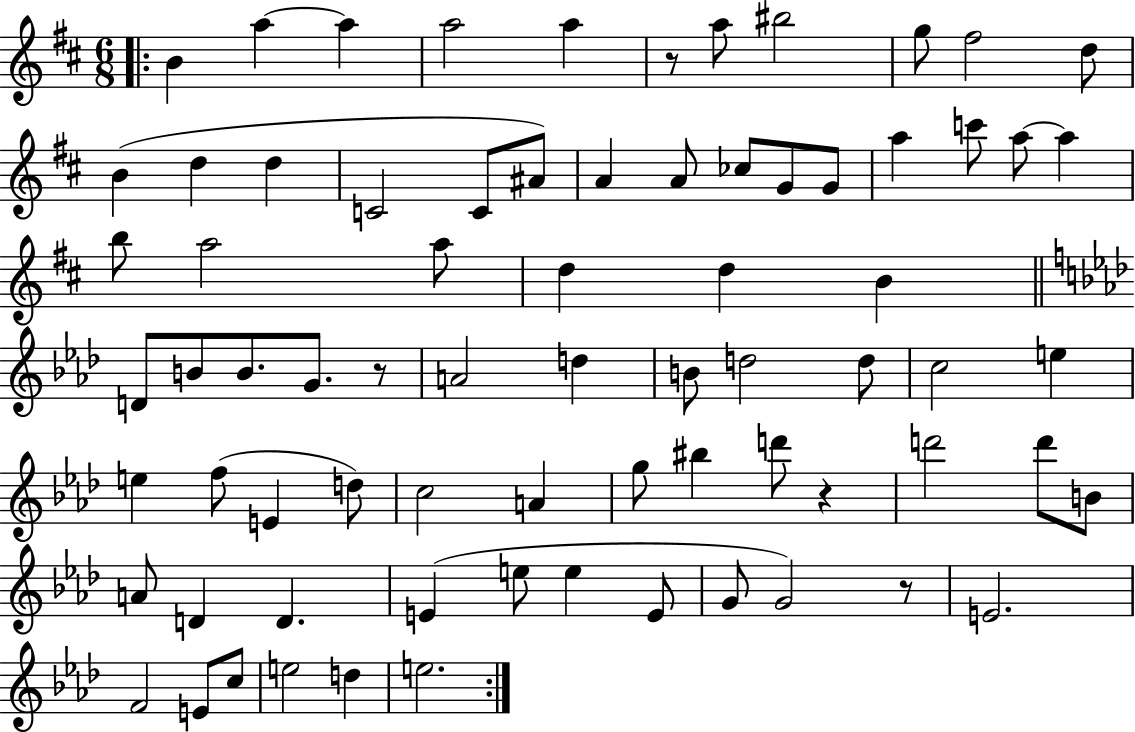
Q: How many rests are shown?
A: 4